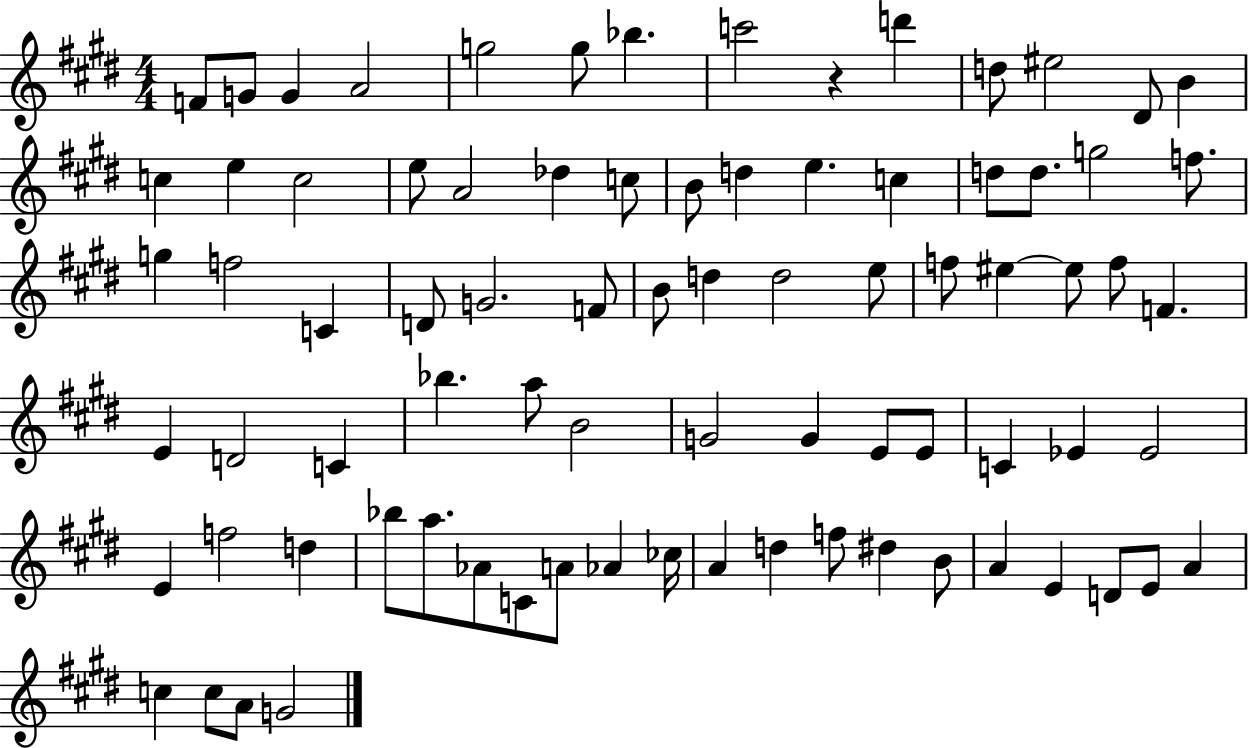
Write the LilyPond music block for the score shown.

{
  \clef treble
  \numericTimeSignature
  \time 4/4
  \key e \major
  f'8 g'8 g'4 a'2 | g''2 g''8 bes''4. | c'''2 r4 d'''4 | d''8 eis''2 dis'8 b'4 | \break c''4 e''4 c''2 | e''8 a'2 des''4 c''8 | b'8 d''4 e''4. c''4 | d''8 d''8. g''2 f''8. | \break g''4 f''2 c'4 | d'8 g'2. f'8 | b'8 d''4 d''2 e''8 | f''8 eis''4~ eis''8 f''8 f'4. | \break e'4 d'2 c'4 | bes''4. a''8 b'2 | g'2 g'4 e'8 e'8 | c'4 ees'4 ees'2 | \break e'4 f''2 d''4 | bes''8 a''8. aes'8 c'8 a'8 aes'4 ces''16 | a'4 d''4 f''8 dis''4 b'8 | a'4 e'4 d'8 e'8 a'4 | \break c''4 c''8 a'8 g'2 | \bar "|."
}